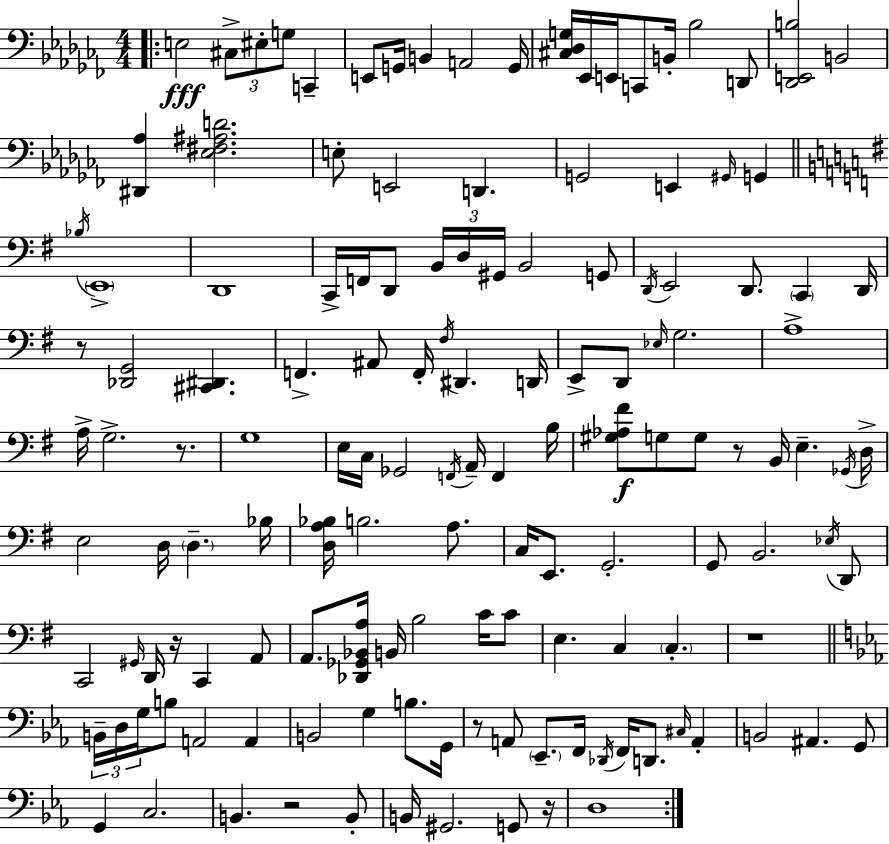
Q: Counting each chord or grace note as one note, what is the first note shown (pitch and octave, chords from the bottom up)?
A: E3